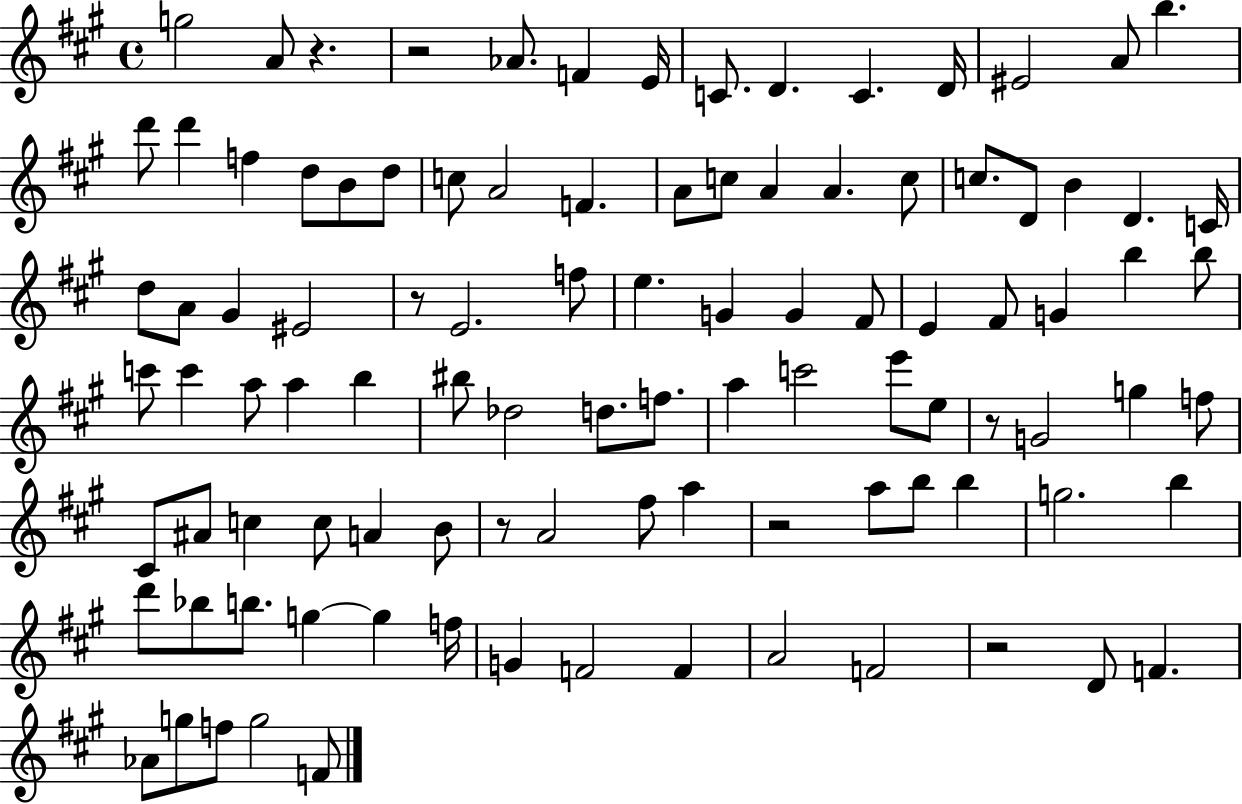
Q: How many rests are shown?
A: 7